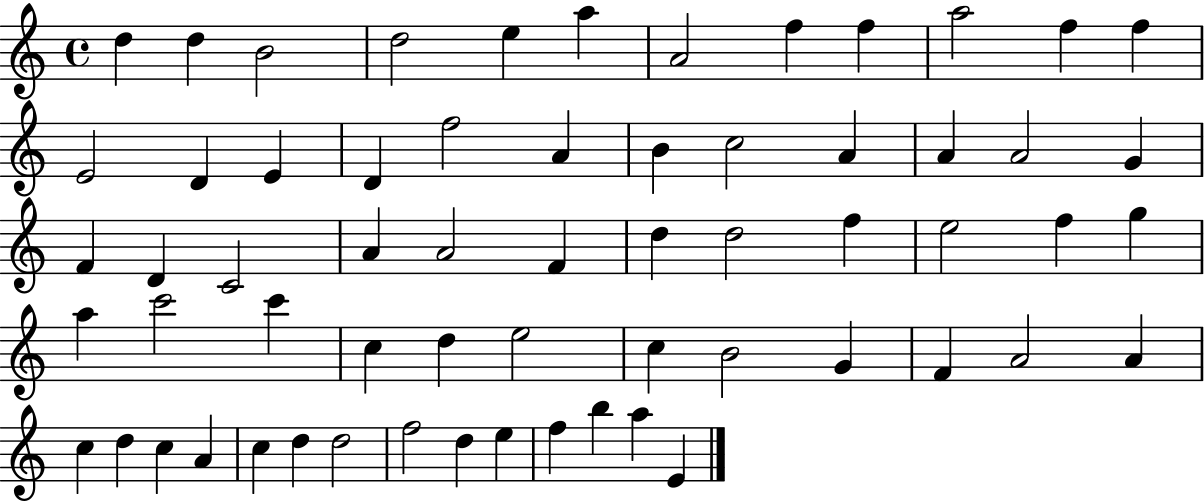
D5/q D5/q B4/h D5/h E5/q A5/q A4/h F5/q F5/q A5/h F5/q F5/q E4/h D4/q E4/q D4/q F5/h A4/q B4/q C5/h A4/q A4/q A4/h G4/q F4/q D4/q C4/h A4/q A4/h F4/q D5/q D5/h F5/q E5/h F5/q G5/q A5/q C6/h C6/q C5/q D5/q E5/h C5/q B4/h G4/q F4/q A4/h A4/q C5/q D5/q C5/q A4/q C5/q D5/q D5/h F5/h D5/q E5/q F5/q B5/q A5/q E4/q